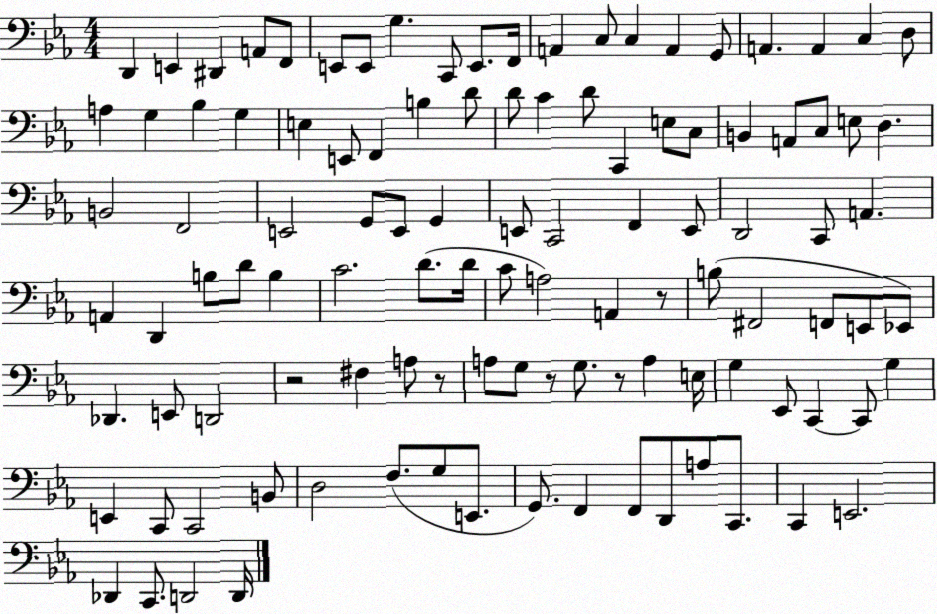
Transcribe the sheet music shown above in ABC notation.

X:1
T:
M:4/4
L:1/8
K:Eb clef=bass
D,,2 =E,,2 ^D,,2 =A,, F,, | =E,, =E,, G,3 C,, =E,,3/2 F,,/2 | =A,,2 C, C,2 =A,,2 G,, | =A,,3 =A,,2 C,2 D, |
=A,2 G,2 B,2 G,2 | =E,2 =E,, F,,2 =B,2 D | D C2 D C,,2 =E, C, | =B,,2 =A,, C, =E, D,3 |
=B,,4 F,,4 | =E,,4 G,, =E,, G,,2 | =E,, C,,4 F,,2 =E,, | D,,4 C,, =A,,3 |
=A,,2 D,,2 =B, D =B,2 | C6 (D3/2 D/2 | C =A,4) =A,,2 z | (=B, ^F,,4 =F,, =E,, _E,,) |
_D,,3 =E,, =D,,4 | z4 ^F,2 =A, z | =A, G, z G,3/2 z =A,2 =E,/2 | G,2 E,, C,,2- C,, G,2 |
=E,,2 C,, C,,4 =B,, | D,4 (F,3/2 G, =E,,3/2 | G,,3/2) F,,2 F,, D,, =A, C,,3/2 | C,,2 =E,,6 |
_D,,2 C,,3/2 =D,,4 =D,,/2 |]